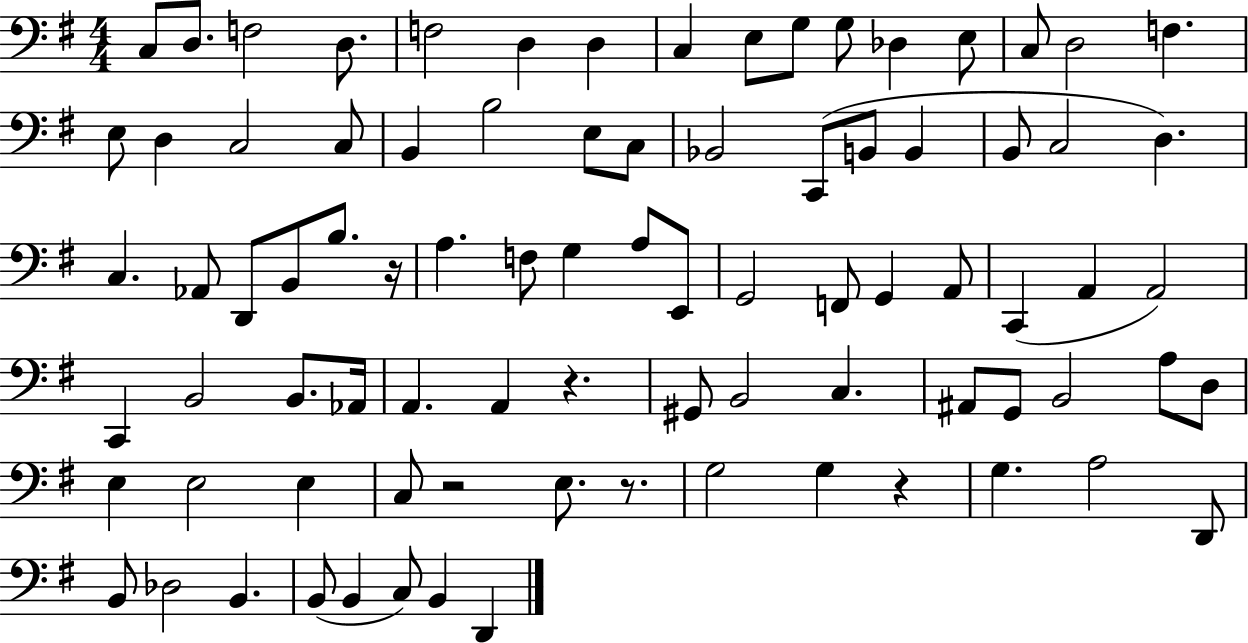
{
  \clef bass
  \numericTimeSignature
  \time 4/4
  \key g \major
  c8 d8. f2 d8. | f2 d4 d4 | c4 e8 g8 g8 des4 e8 | c8 d2 f4. | \break e8 d4 c2 c8 | b,4 b2 e8 c8 | bes,2 c,8( b,8 b,4 | b,8 c2 d4.) | \break c4. aes,8 d,8 b,8 b8. r16 | a4. f8 g4 a8 e,8 | g,2 f,8 g,4 a,8 | c,4( a,4 a,2) | \break c,4 b,2 b,8. aes,16 | a,4. a,4 r4. | gis,8 b,2 c4. | ais,8 g,8 b,2 a8 d8 | \break e4 e2 e4 | c8 r2 e8. r8. | g2 g4 r4 | g4. a2 d,8 | \break b,8 des2 b,4. | b,8( b,4 c8) b,4 d,4 | \bar "|."
}